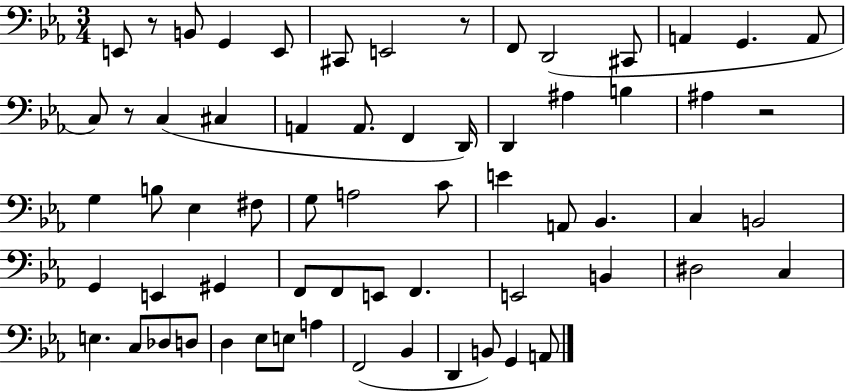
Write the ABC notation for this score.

X:1
T:
M:3/4
L:1/8
K:Eb clef=bass
=E,, z =B,, G,,2 =E,, | ^C,, =E,,4 z | F,, (D,,4 ^C,, | =A,,2 G,,3 =A,, |
C,) z (C,2 ^C,2 | =A,,2 =A,,3/2 F,,2 D,,/2) | D,,2 ^A,2 =B,2 | ^A,2 z4 |
G,2 =B, E,2 ^F, | G, =A,4 C | =E2 =A,, B,,3 | C,2 =B,,4 |
G,,2 =E,,2 ^G,,2 | F,, F,, =E,, F,,3 | =E,,4 =B,,2 | ^D,4 C,2 |
=E,3 C, _D, =D, | D,2 E, =E, =A,2 | (F,,4 B,,2 | D,,2 =B,,) G,,2 =A,, |]